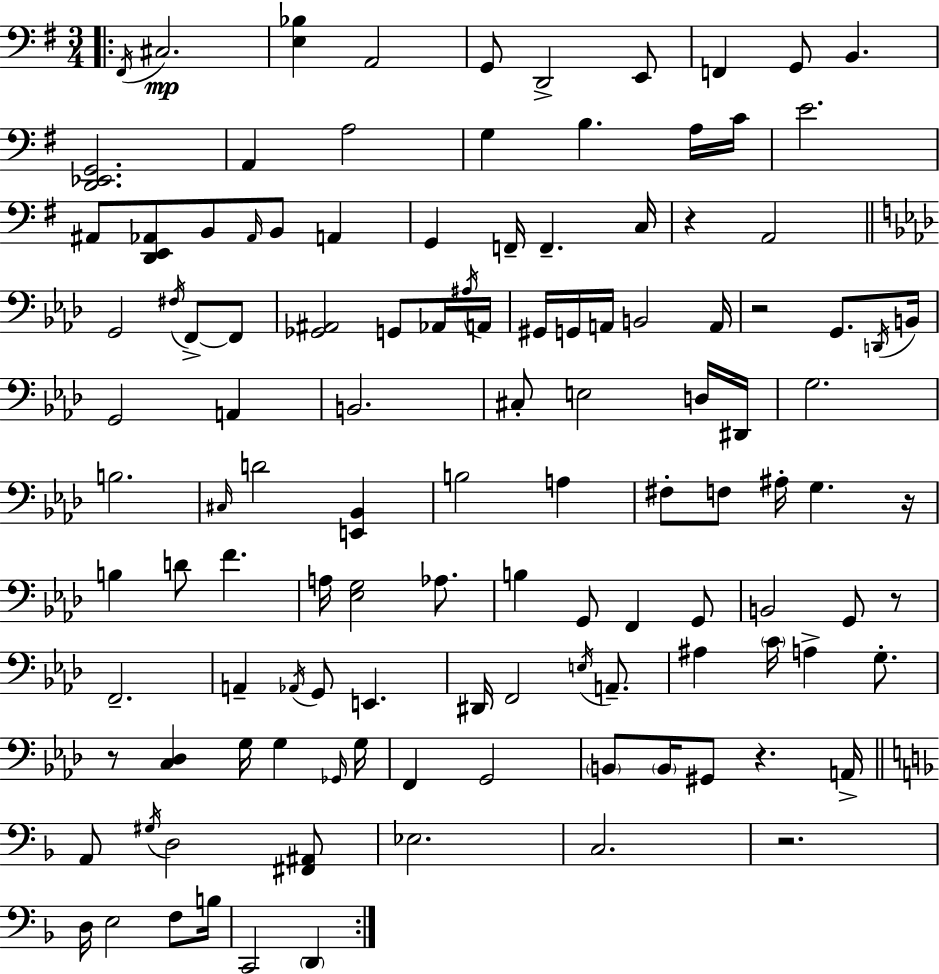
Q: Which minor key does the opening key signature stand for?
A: E minor